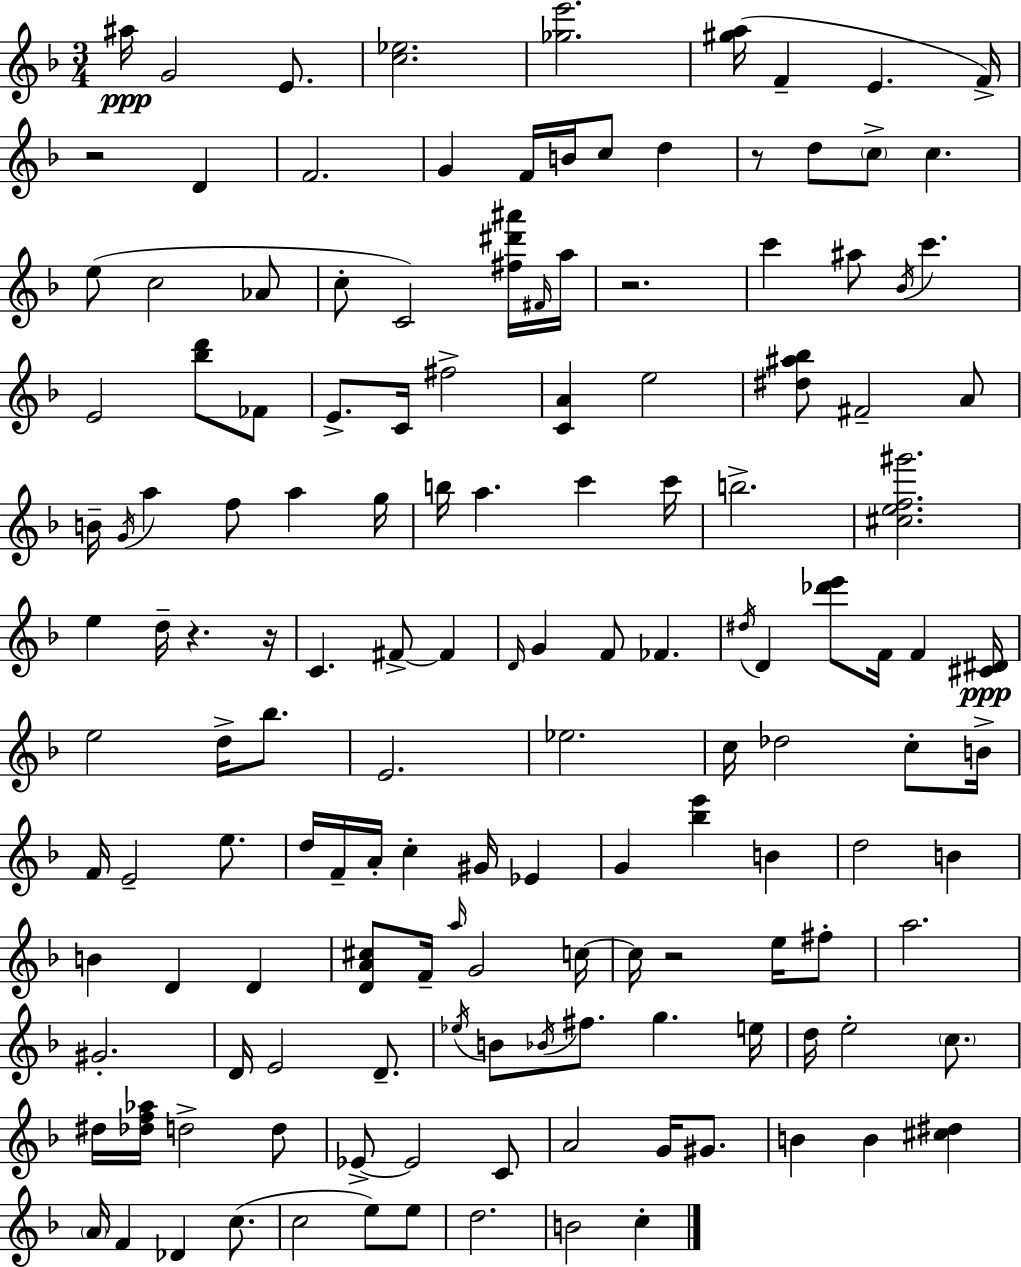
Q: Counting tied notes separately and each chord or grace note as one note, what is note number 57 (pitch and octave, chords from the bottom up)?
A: C4